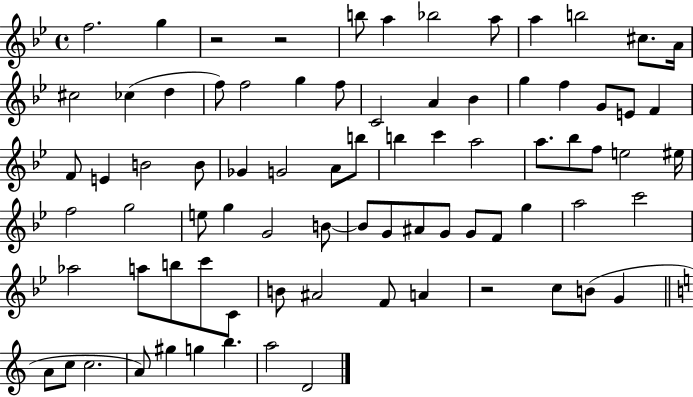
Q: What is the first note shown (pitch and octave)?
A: F5